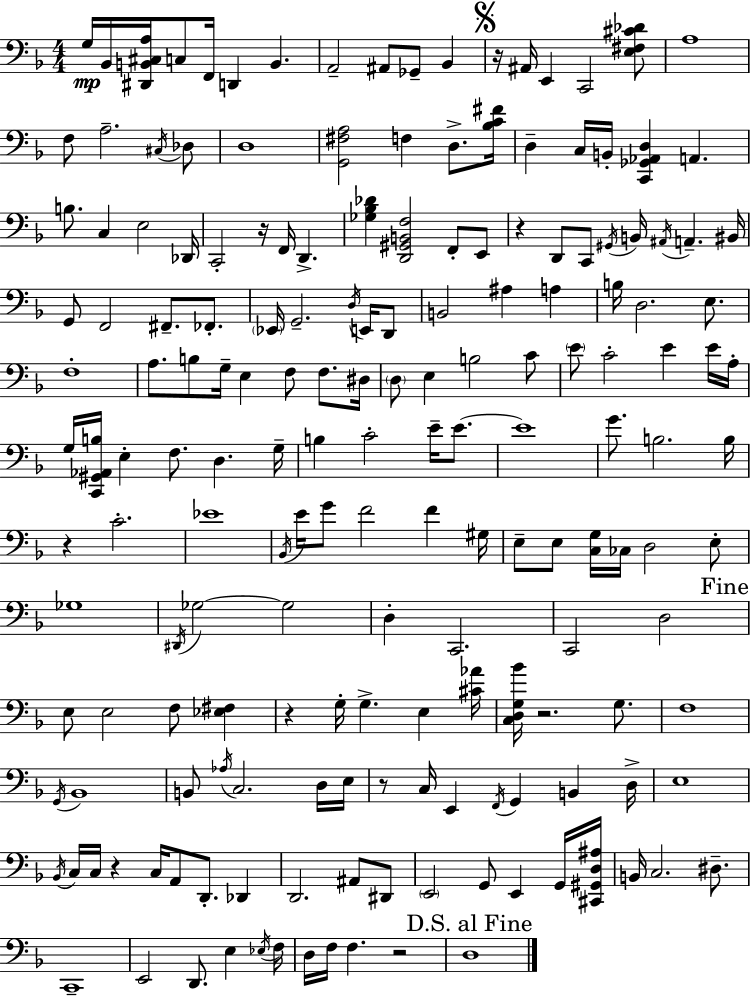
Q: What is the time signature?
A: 4/4